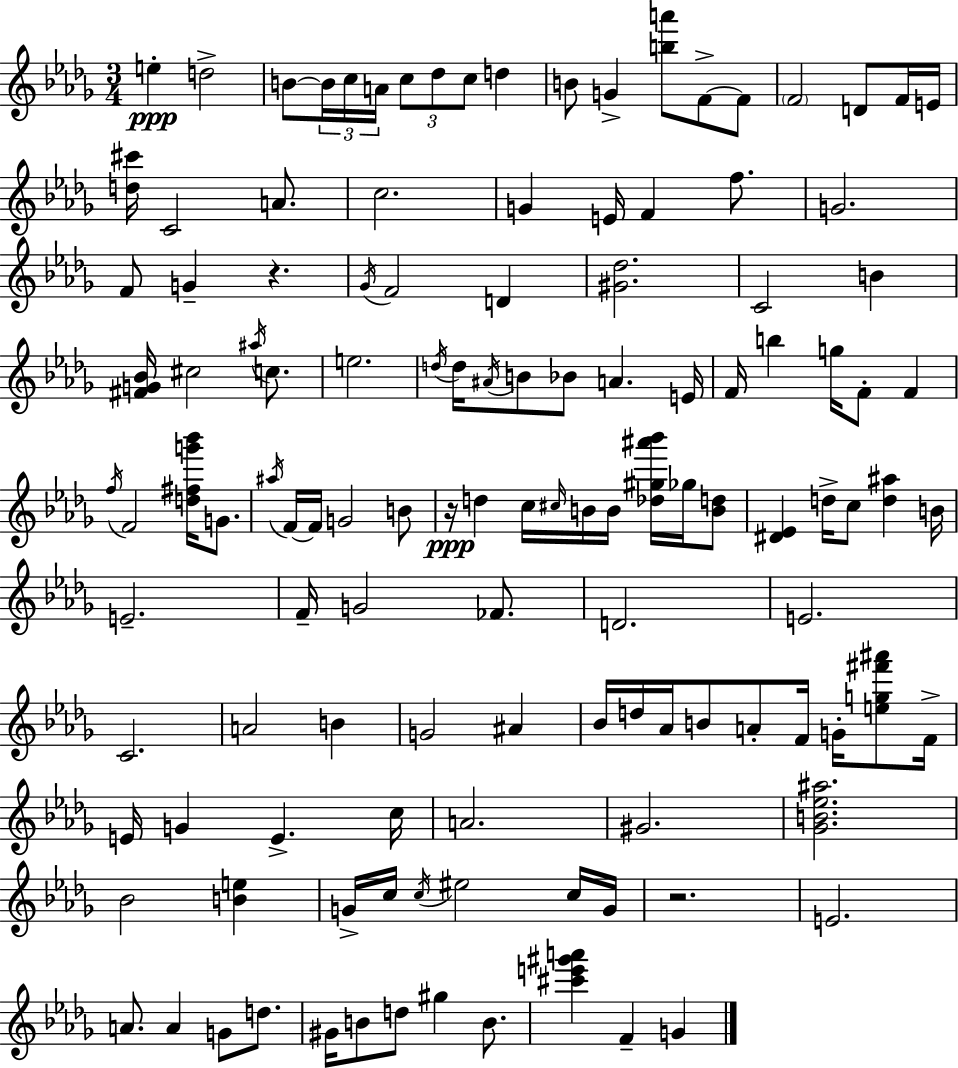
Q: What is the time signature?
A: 3/4